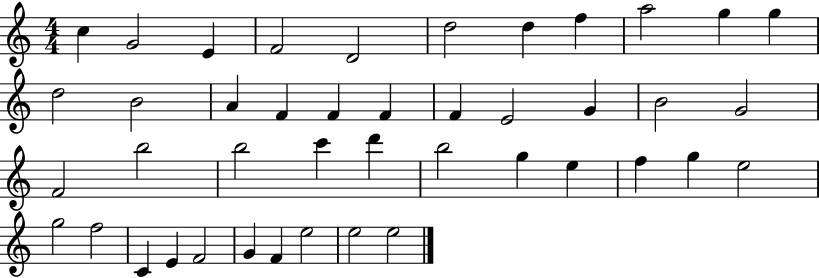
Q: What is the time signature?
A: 4/4